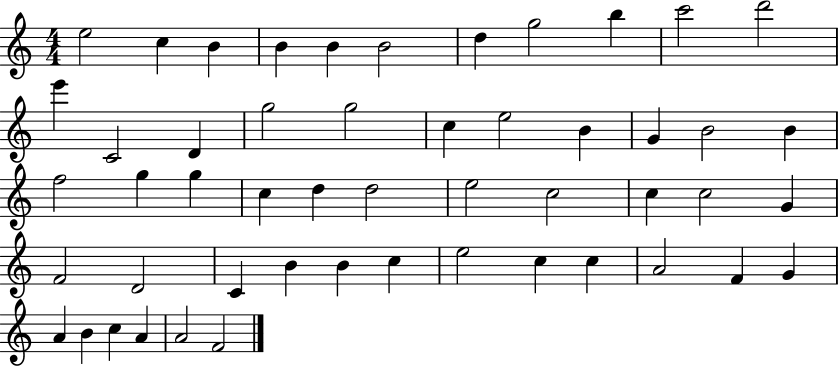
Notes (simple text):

E5/h C5/q B4/q B4/q B4/q B4/h D5/q G5/h B5/q C6/h D6/h E6/q C4/h D4/q G5/h G5/h C5/q E5/h B4/q G4/q B4/h B4/q F5/h G5/q G5/q C5/q D5/q D5/h E5/h C5/h C5/q C5/h G4/q F4/h D4/h C4/q B4/q B4/q C5/q E5/h C5/q C5/q A4/h F4/q G4/q A4/q B4/q C5/q A4/q A4/h F4/h